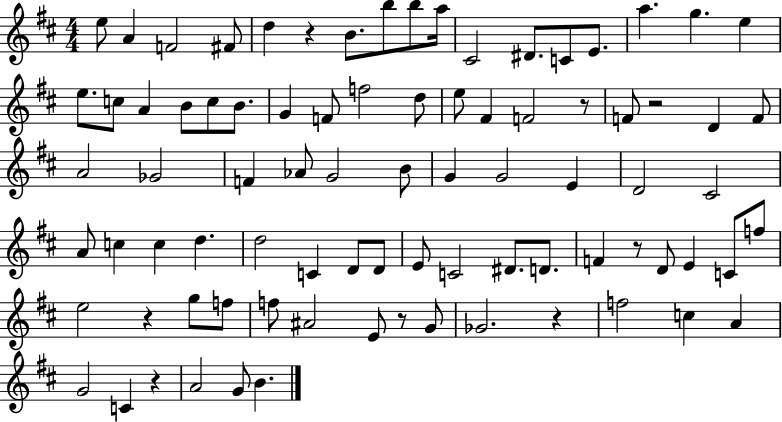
E5/e A4/q F4/h F#4/e D5/q R/q B4/e. B5/e B5/e A5/s C#4/h D#4/e. C4/e E4/e. A5/q. G5/q. E5/q E5/e. C5/e A4/q B4/e C5/e B4/e. G4/q F4/e F5/h D5/e E5/e F#4/q F4/h R/e F4/e R/h D4/q F4/e A4/h Gb4/h F4/q Ab4/e G4/h B4/e G4/q G4/h E4/q D4/h C#4/h A4/e C5/q C5/q D5/q. D5/h C4/q D4/e D4/e E4/e C4/h D#4/e. D4/e. F4/q R/e D4/e E4/q C4/e F5/e E5/h R/q G5/e F5/e F5/e A#4/h E4/e R/e G4/e Gb4/h. R/q F5/h C5/q A4/q G4/h C4/q R/q A4/h G4/e B4/q.